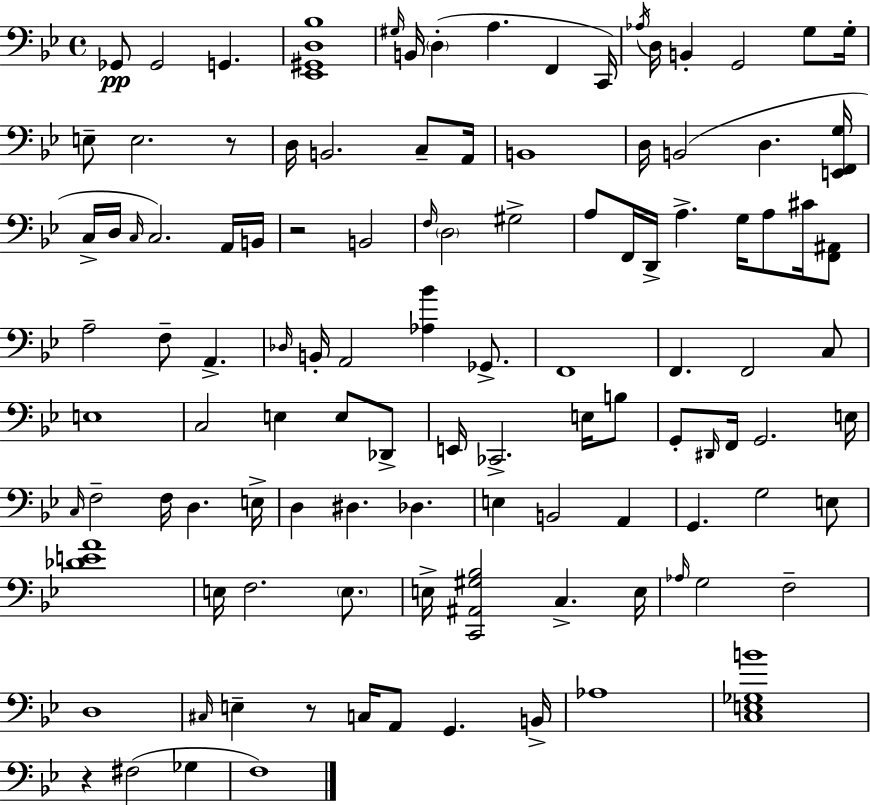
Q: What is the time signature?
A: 4/4